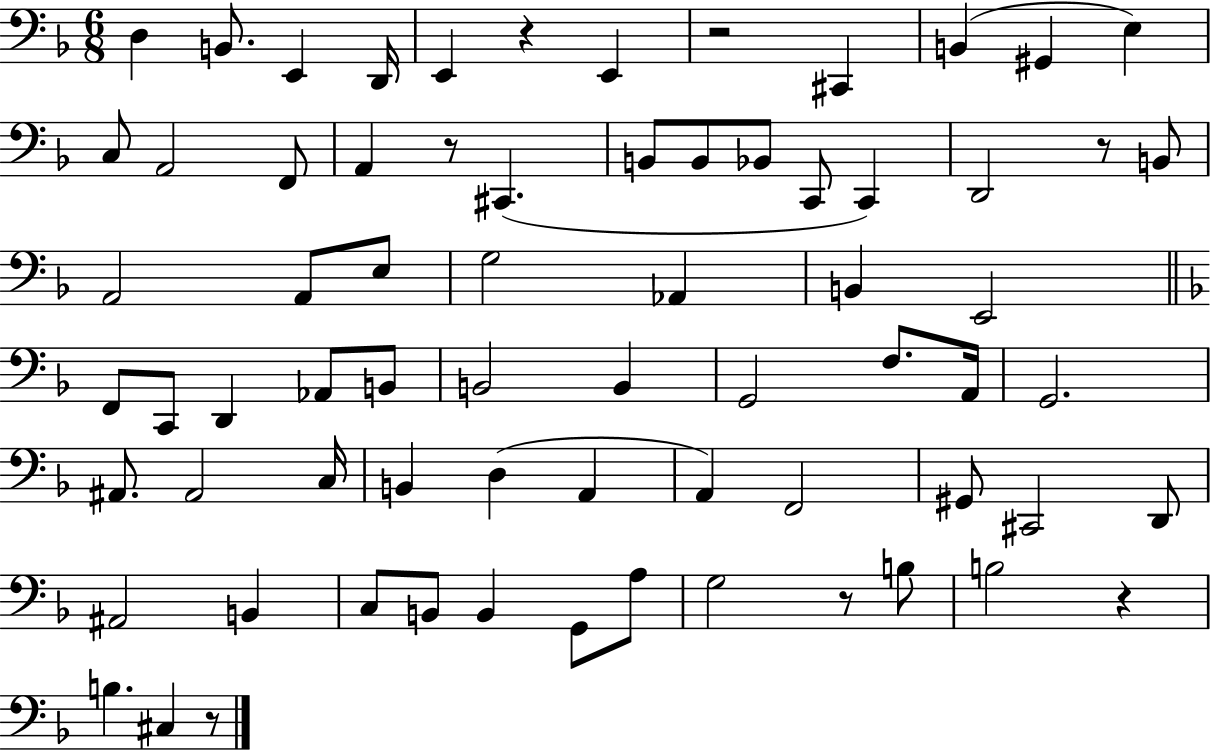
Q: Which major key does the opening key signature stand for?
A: F major